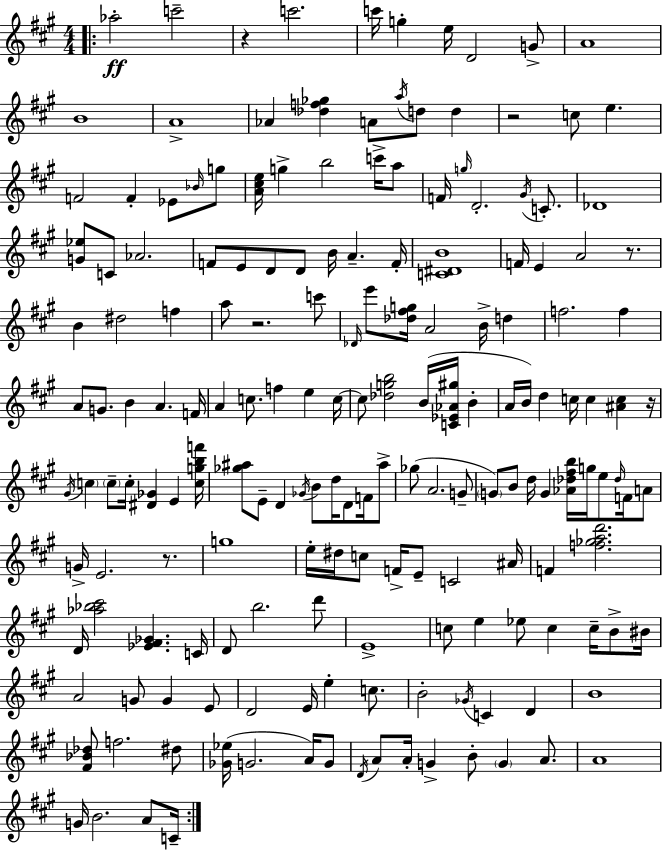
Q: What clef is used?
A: treble